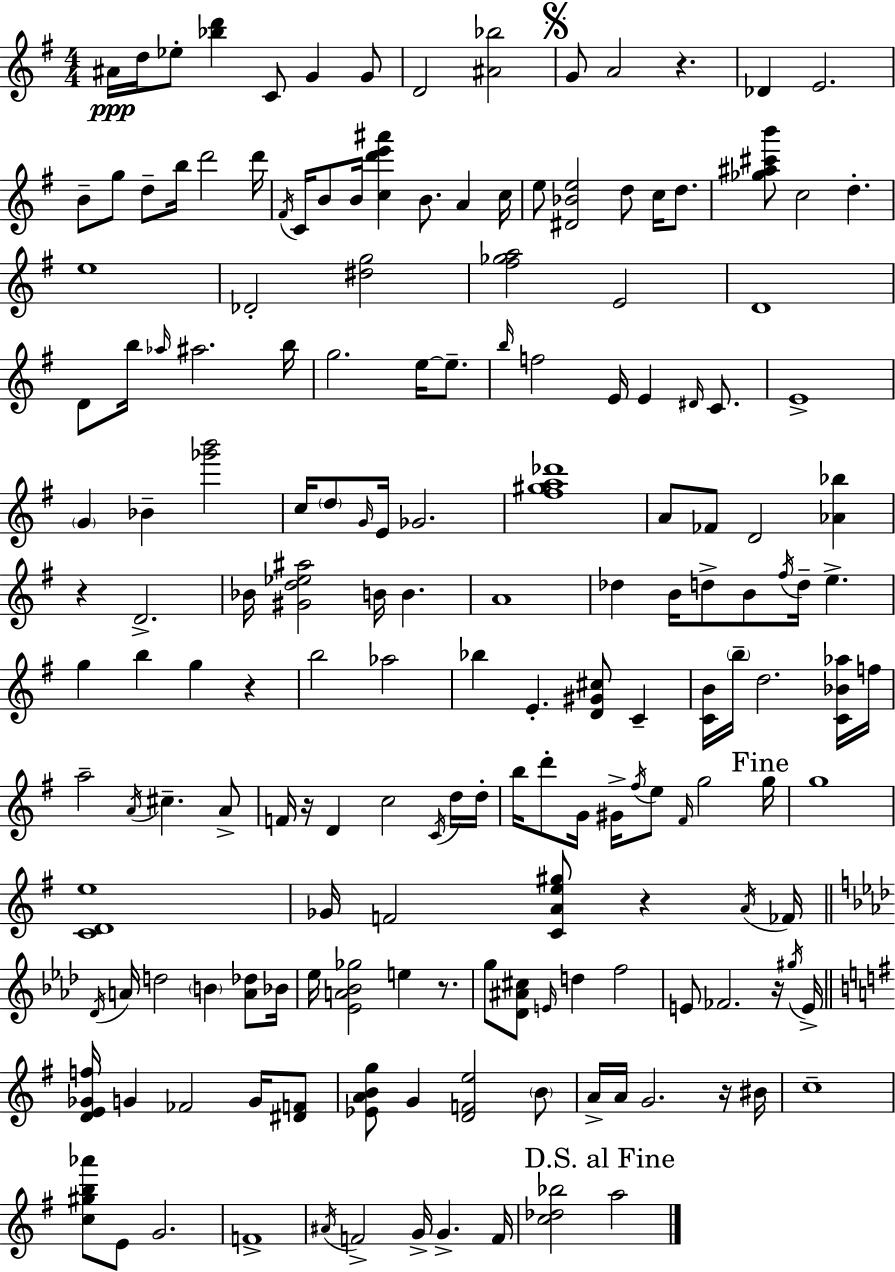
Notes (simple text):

A#4/s D5/s Eb5/e [Bb5,D6]/q C4/e G4/q G4/e D4/h [A#4,Bb5]/h G4/e A4/h R/q. Db4/q E4/h. B4/e G5/e D5/e B5/s D6/h D6/s {F#4/s} C4/s B4/e B4/s [C5,D6,E6,A#6]/q B4/e. A4/q C5/s E5/e [D#4,Bb4,E5]/h D5/e C5/s D5/e. [Gb5,A#5,C#6,B6]/e C5/h D5/q. E5/w Db4/h [D#5,G5]/h [F#5,Gb5,A5]/h E4/h D4/w D4/e B5/s {Ab5/s} A#5/h. B5/s G5/h. E5/s E5/e. {B5/s} F5/h E4/s E4/q {D#4/s} C4/e. E4/w G4/q Bb4/q [Gb6,B6]/h C5/s D5/e {G4/s} E4/s Gb4/h. [F#5,G#5,A5,Db6]/w A4/e Fb4/e D4/h [Ab4,Bb5]/q R/q D4/h. Bb4/s [G#4,D5,Eb5,A#5]/h B4/s B4/q. A4/w Db5/q B4/s D5/e B4/e {F#5/s} D5/s E5/q. G5/q B5/q G5/q R/q B5/h Ab5/h Bb5/q E4/q. [D4,G#4,C#5]/e C4/q [C4,B4]/s B5/s D5/h. [C4,Bb4,Ab5]/s F5/s A5/h {A4/s} C#5/q. A4/e F4/s R/s D4/q C5/h {C4/s} D5/s D5/s B5/s D6/e G4/s G#4/s {F#5/s} E5/e {F#4/s} G5/h G5/s G5/w [C4,D4,E5]/w Gb4/s F4/h [C4,A4,E5,G#5]/e R/q {A4/s} Fb4/s {Db4/s} A4/s D5/h B4/q [A4,Db5]/e Bb4/s Eb5/s [Eb4,A4,Bb4,Gb5]/h E5/q R/e. G5/e [Db4,A#4,C#5]/e {E4/s} D5/q F5/h E4/e Fb4/h. R/s {G#5/s} E4/s [D4,E4,Gb4,F5]/s G4/q Fb4/h G4/s [D#4,F4]/e [Eb4,A4,B4,G5]/e G4/q [D4,F4,E5]/h B4/e A4/s A4/s G4/h. R/s B#4/s C5/w [C5,G#5,B5,Ab6]/e E4/e G4/h. F4/w {A#4/s} F4/h G4/s G4/q. F4/s [C5,Db5,Bb5]/h A5/h